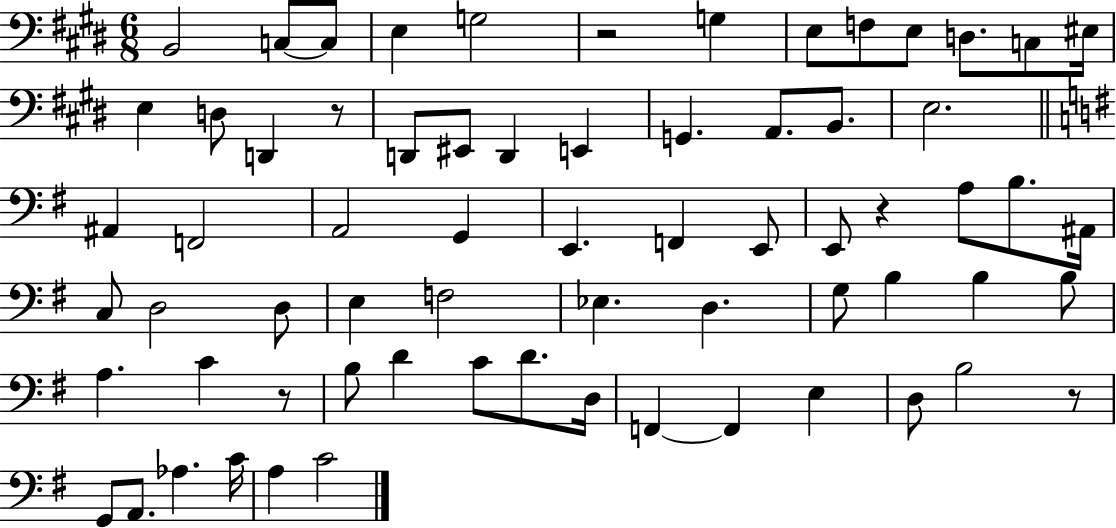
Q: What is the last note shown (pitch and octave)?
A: C4